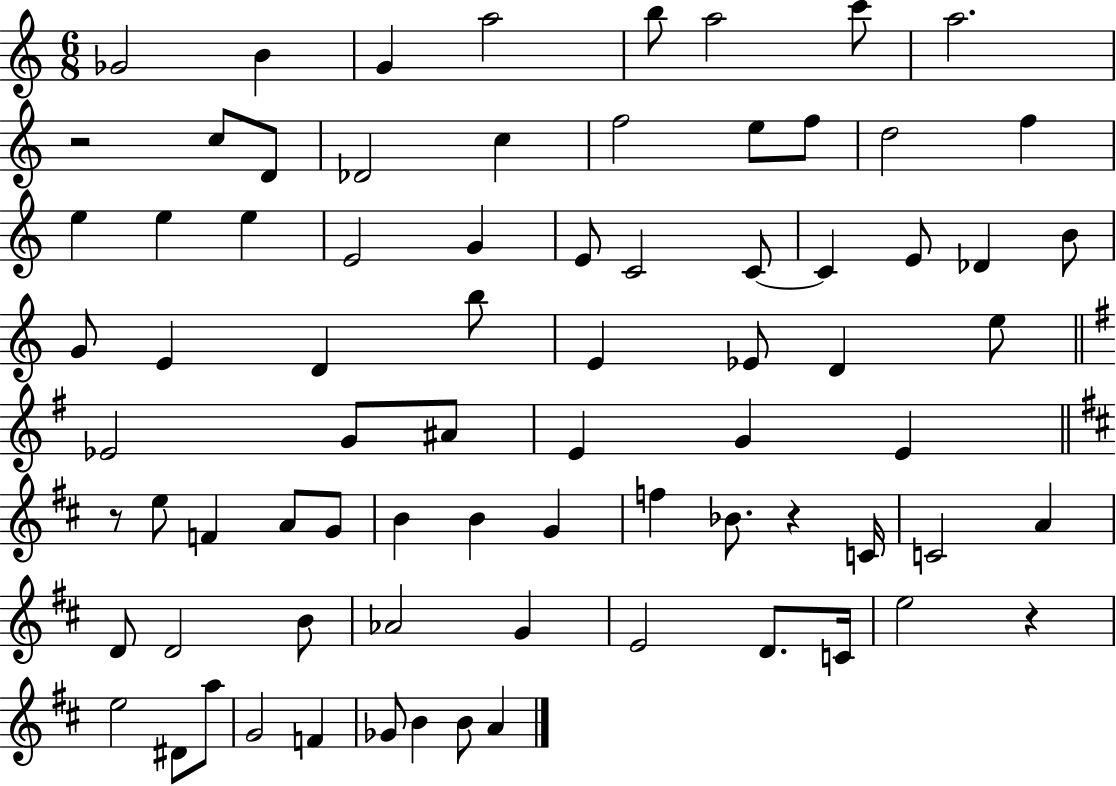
X:1
T:
M:6/8
L:1/8
K:C
_G4 B2 | G2 a4 | b a4 c' | a6 |
z4 c D | _D4 c2 | f4 e f | d4 f2 |
e2 e2 e2 | E4 G2 | E C4 C- | C2 E _D2 B |
G E2 D2 b | E2 _E D2 =e ||
K:Em
_E4 G ^A | E2 G2 E2 ||
K:D
z e =F2 A G | B2 B2 G2 | =f2 _B3/2 z2 =C/2 | =C4 A2 |
D D4 B | _A4 G2 | E4 D3/2 =C/2 | e4 z2 |
e4 ^D a | G4 =F2 | _G B2 B A2 |]